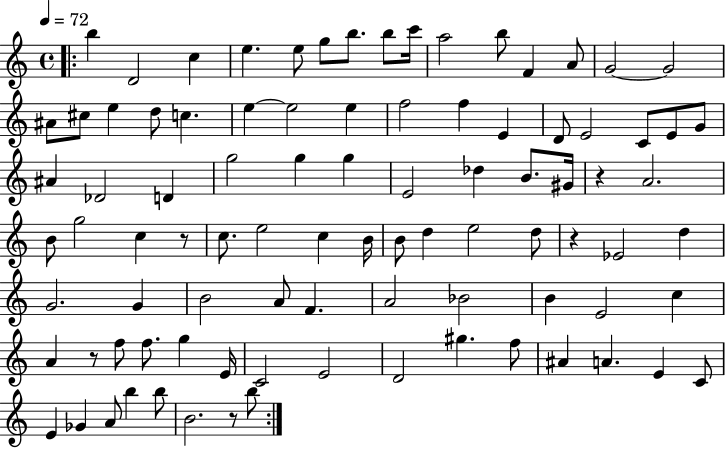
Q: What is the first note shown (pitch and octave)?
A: B5